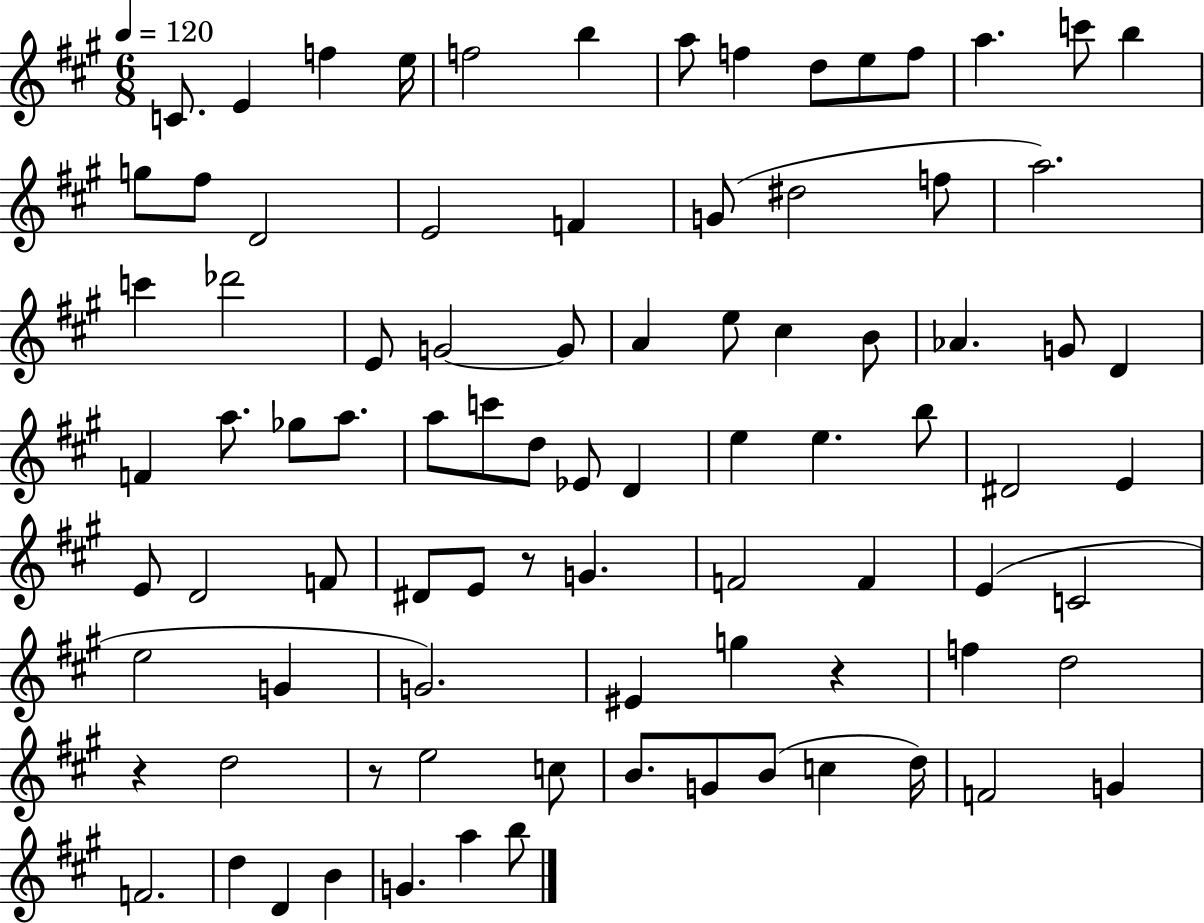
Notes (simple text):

C4/e. E4/q F5/q E5/s F5/h B5/q A5/e F5/q D5/e E5/e F5/e A5/q. C6/e B5/q G5/e F#5/e D4/h E4/h F4/q G4/e D#5/h F5/e A5/h. C6/q Db6/h E4/e G4/h G4/e A4/q E5/e C#5/q B4/e Ab4/q. G4/e D4/q F4/q A5/e. Gb5/e A5/e. A5/e C6/e D5/e Eb4/e D4/q E5/q E5/q. B5/e D#4/h E4/q E4/e D4/h F4/e D#4/e E4/e R/e G4/q. F4/h F4/q E4/q C4/h E5/h G4/q G4/h. E#4/q G5/q R/q F5/q D5/h R/q D5/h R/e E5/h C5/e B4/e. G4/e B4/e C5/q D5/s F4/h G4/q F4/h. D5/q D4/q B4/q G4/q. A5/q B5/e